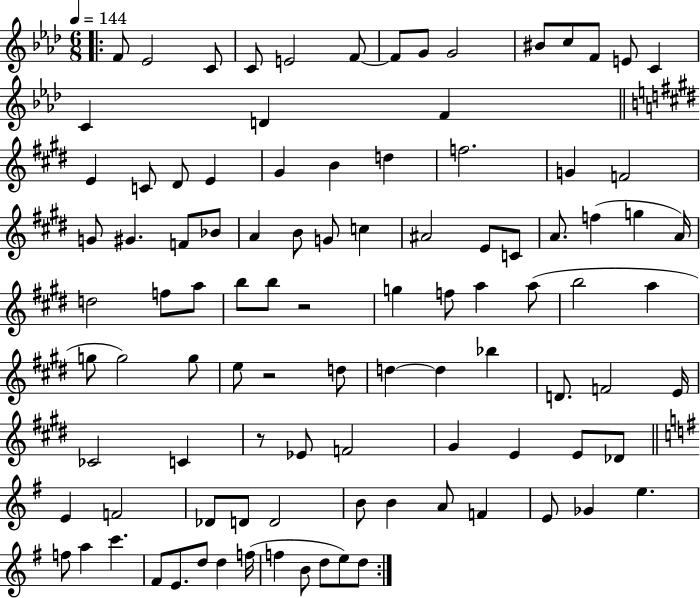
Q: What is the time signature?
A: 6/8